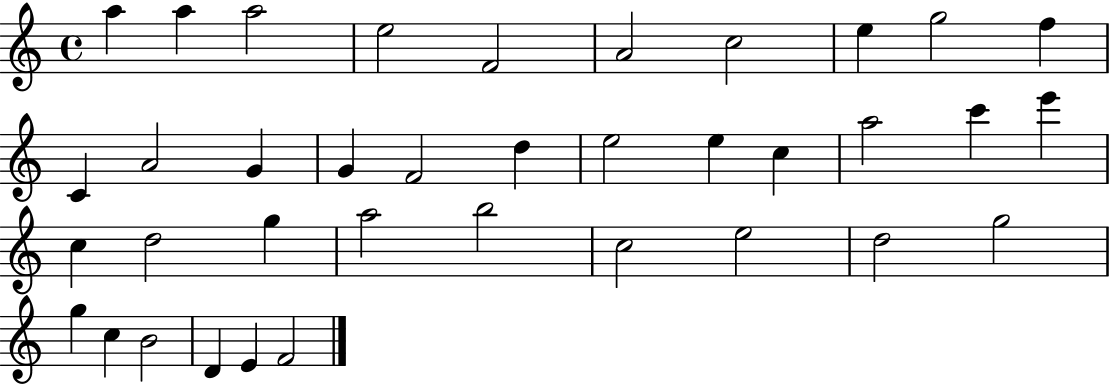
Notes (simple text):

A5/q A5/q A5/h E5/h F4/h A4/h C5/h E5/q G5/h F5/q C4/q A4/h G4/q G4/q F4/h D5/q E5/h E5/q C5/q A5/h C6/q E6/q C5/q D5/h G5/q A5/h B5/h C5/h E5/h D5/h G5/h G5/q C5/q B4/h D4/q E4/q F4/h